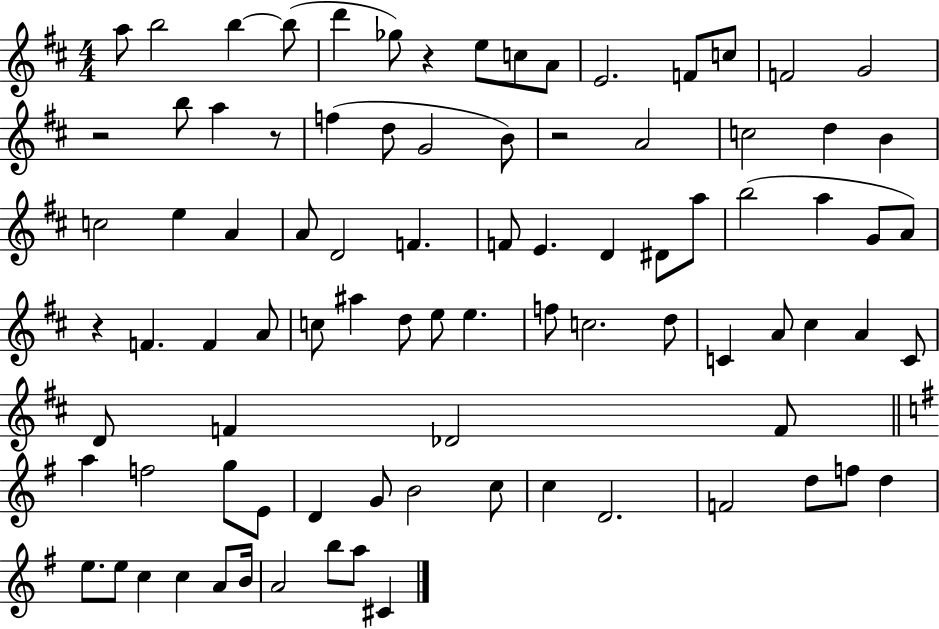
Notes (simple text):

A5/e B5/h B5/q B5/e D6/q Gb5/e R/q E5/e C5/e A4/e E4/h. F4/e C5/e F4/h G4/h R/h B5/e A5/q R/e F5/q D5/e G4/h B4/e R/h A4/h C5/h D5/q B4/q C5/h E5/q A4/q A4/e D4/h F4/q. F4/e E4/q. D4/q D#4/e A5/e B5/h A5/q G4/e A4/e R/q F4/q. F4/q A4/e C5/e A#5/q D5/e E5/e E5/q. F5/e C5/h. D5/e C4/q A4/e C#5/q A4/q C4/e D4/e F4/q Db4/h F4/e A5/q F5/h G5/e E4/e D4/q G4/e B4/h C5/e C5/q D4/h. F4/h D5/e F5/e D5/q E5/e. E5/e C5/q C5/q A4/e B4/s A4/h B5/e A5/e C#4/q